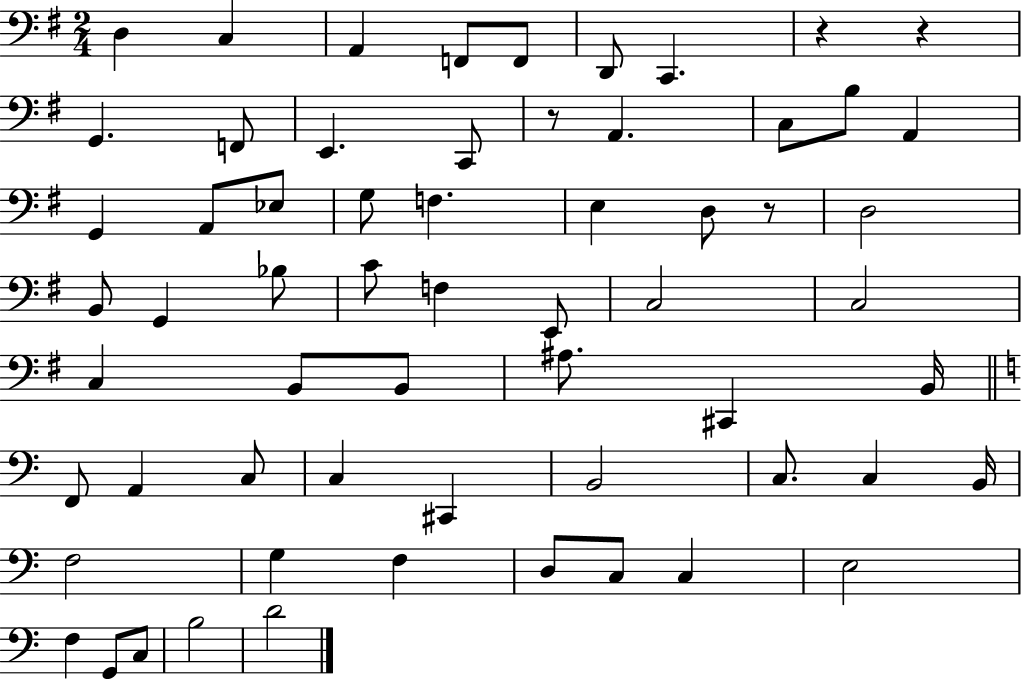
{
  \clef bass
  \numericTimeSignature
  \time 2/4
  \key g \major
  d4 c4 | a,4 f,8 f,8 | d,8 c,4. | r4 r4 | \break g,4. f,8 | e,4. c,8 | r8 a,4. | c8 b8 a,4 | \break g,4 a,8 ees8 | g8 f4. | e4 d8 r8 | d2 | \break b,8 g,4 bes8 | c'8 f4 e,8 | c2 | c2 | \break c4 b,8 b,8 | ais8. cis,4 b,16 | \bar "||" \break \key c \major f,8 a,4 c8 | c4 cis,4 | b,2 | c8. c4 b,16 | \break f2 | g4 f4 | d8 c8 c4 | e2 | \break f4 g,8 c8 | b2 | d'2 | \bar "|."
}